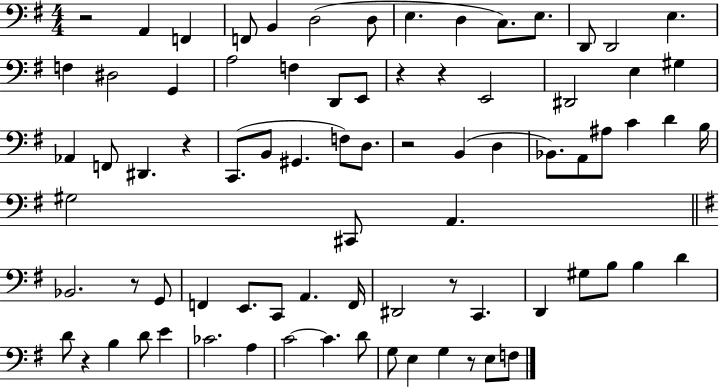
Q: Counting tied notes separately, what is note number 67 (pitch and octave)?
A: G3